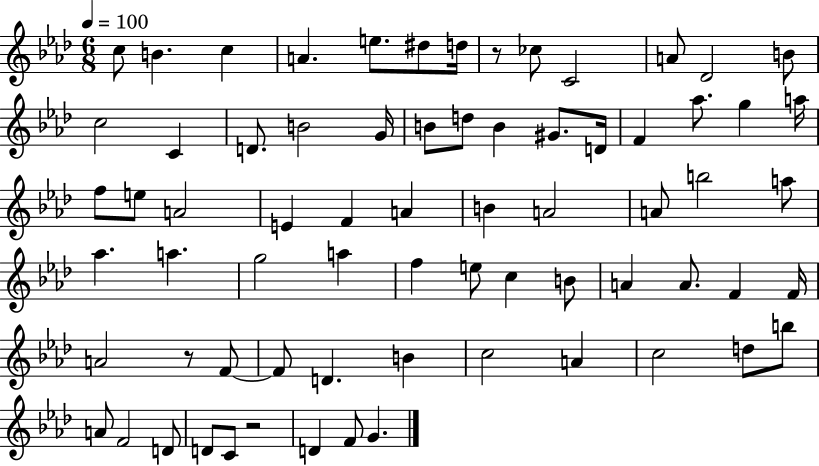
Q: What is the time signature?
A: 6/8